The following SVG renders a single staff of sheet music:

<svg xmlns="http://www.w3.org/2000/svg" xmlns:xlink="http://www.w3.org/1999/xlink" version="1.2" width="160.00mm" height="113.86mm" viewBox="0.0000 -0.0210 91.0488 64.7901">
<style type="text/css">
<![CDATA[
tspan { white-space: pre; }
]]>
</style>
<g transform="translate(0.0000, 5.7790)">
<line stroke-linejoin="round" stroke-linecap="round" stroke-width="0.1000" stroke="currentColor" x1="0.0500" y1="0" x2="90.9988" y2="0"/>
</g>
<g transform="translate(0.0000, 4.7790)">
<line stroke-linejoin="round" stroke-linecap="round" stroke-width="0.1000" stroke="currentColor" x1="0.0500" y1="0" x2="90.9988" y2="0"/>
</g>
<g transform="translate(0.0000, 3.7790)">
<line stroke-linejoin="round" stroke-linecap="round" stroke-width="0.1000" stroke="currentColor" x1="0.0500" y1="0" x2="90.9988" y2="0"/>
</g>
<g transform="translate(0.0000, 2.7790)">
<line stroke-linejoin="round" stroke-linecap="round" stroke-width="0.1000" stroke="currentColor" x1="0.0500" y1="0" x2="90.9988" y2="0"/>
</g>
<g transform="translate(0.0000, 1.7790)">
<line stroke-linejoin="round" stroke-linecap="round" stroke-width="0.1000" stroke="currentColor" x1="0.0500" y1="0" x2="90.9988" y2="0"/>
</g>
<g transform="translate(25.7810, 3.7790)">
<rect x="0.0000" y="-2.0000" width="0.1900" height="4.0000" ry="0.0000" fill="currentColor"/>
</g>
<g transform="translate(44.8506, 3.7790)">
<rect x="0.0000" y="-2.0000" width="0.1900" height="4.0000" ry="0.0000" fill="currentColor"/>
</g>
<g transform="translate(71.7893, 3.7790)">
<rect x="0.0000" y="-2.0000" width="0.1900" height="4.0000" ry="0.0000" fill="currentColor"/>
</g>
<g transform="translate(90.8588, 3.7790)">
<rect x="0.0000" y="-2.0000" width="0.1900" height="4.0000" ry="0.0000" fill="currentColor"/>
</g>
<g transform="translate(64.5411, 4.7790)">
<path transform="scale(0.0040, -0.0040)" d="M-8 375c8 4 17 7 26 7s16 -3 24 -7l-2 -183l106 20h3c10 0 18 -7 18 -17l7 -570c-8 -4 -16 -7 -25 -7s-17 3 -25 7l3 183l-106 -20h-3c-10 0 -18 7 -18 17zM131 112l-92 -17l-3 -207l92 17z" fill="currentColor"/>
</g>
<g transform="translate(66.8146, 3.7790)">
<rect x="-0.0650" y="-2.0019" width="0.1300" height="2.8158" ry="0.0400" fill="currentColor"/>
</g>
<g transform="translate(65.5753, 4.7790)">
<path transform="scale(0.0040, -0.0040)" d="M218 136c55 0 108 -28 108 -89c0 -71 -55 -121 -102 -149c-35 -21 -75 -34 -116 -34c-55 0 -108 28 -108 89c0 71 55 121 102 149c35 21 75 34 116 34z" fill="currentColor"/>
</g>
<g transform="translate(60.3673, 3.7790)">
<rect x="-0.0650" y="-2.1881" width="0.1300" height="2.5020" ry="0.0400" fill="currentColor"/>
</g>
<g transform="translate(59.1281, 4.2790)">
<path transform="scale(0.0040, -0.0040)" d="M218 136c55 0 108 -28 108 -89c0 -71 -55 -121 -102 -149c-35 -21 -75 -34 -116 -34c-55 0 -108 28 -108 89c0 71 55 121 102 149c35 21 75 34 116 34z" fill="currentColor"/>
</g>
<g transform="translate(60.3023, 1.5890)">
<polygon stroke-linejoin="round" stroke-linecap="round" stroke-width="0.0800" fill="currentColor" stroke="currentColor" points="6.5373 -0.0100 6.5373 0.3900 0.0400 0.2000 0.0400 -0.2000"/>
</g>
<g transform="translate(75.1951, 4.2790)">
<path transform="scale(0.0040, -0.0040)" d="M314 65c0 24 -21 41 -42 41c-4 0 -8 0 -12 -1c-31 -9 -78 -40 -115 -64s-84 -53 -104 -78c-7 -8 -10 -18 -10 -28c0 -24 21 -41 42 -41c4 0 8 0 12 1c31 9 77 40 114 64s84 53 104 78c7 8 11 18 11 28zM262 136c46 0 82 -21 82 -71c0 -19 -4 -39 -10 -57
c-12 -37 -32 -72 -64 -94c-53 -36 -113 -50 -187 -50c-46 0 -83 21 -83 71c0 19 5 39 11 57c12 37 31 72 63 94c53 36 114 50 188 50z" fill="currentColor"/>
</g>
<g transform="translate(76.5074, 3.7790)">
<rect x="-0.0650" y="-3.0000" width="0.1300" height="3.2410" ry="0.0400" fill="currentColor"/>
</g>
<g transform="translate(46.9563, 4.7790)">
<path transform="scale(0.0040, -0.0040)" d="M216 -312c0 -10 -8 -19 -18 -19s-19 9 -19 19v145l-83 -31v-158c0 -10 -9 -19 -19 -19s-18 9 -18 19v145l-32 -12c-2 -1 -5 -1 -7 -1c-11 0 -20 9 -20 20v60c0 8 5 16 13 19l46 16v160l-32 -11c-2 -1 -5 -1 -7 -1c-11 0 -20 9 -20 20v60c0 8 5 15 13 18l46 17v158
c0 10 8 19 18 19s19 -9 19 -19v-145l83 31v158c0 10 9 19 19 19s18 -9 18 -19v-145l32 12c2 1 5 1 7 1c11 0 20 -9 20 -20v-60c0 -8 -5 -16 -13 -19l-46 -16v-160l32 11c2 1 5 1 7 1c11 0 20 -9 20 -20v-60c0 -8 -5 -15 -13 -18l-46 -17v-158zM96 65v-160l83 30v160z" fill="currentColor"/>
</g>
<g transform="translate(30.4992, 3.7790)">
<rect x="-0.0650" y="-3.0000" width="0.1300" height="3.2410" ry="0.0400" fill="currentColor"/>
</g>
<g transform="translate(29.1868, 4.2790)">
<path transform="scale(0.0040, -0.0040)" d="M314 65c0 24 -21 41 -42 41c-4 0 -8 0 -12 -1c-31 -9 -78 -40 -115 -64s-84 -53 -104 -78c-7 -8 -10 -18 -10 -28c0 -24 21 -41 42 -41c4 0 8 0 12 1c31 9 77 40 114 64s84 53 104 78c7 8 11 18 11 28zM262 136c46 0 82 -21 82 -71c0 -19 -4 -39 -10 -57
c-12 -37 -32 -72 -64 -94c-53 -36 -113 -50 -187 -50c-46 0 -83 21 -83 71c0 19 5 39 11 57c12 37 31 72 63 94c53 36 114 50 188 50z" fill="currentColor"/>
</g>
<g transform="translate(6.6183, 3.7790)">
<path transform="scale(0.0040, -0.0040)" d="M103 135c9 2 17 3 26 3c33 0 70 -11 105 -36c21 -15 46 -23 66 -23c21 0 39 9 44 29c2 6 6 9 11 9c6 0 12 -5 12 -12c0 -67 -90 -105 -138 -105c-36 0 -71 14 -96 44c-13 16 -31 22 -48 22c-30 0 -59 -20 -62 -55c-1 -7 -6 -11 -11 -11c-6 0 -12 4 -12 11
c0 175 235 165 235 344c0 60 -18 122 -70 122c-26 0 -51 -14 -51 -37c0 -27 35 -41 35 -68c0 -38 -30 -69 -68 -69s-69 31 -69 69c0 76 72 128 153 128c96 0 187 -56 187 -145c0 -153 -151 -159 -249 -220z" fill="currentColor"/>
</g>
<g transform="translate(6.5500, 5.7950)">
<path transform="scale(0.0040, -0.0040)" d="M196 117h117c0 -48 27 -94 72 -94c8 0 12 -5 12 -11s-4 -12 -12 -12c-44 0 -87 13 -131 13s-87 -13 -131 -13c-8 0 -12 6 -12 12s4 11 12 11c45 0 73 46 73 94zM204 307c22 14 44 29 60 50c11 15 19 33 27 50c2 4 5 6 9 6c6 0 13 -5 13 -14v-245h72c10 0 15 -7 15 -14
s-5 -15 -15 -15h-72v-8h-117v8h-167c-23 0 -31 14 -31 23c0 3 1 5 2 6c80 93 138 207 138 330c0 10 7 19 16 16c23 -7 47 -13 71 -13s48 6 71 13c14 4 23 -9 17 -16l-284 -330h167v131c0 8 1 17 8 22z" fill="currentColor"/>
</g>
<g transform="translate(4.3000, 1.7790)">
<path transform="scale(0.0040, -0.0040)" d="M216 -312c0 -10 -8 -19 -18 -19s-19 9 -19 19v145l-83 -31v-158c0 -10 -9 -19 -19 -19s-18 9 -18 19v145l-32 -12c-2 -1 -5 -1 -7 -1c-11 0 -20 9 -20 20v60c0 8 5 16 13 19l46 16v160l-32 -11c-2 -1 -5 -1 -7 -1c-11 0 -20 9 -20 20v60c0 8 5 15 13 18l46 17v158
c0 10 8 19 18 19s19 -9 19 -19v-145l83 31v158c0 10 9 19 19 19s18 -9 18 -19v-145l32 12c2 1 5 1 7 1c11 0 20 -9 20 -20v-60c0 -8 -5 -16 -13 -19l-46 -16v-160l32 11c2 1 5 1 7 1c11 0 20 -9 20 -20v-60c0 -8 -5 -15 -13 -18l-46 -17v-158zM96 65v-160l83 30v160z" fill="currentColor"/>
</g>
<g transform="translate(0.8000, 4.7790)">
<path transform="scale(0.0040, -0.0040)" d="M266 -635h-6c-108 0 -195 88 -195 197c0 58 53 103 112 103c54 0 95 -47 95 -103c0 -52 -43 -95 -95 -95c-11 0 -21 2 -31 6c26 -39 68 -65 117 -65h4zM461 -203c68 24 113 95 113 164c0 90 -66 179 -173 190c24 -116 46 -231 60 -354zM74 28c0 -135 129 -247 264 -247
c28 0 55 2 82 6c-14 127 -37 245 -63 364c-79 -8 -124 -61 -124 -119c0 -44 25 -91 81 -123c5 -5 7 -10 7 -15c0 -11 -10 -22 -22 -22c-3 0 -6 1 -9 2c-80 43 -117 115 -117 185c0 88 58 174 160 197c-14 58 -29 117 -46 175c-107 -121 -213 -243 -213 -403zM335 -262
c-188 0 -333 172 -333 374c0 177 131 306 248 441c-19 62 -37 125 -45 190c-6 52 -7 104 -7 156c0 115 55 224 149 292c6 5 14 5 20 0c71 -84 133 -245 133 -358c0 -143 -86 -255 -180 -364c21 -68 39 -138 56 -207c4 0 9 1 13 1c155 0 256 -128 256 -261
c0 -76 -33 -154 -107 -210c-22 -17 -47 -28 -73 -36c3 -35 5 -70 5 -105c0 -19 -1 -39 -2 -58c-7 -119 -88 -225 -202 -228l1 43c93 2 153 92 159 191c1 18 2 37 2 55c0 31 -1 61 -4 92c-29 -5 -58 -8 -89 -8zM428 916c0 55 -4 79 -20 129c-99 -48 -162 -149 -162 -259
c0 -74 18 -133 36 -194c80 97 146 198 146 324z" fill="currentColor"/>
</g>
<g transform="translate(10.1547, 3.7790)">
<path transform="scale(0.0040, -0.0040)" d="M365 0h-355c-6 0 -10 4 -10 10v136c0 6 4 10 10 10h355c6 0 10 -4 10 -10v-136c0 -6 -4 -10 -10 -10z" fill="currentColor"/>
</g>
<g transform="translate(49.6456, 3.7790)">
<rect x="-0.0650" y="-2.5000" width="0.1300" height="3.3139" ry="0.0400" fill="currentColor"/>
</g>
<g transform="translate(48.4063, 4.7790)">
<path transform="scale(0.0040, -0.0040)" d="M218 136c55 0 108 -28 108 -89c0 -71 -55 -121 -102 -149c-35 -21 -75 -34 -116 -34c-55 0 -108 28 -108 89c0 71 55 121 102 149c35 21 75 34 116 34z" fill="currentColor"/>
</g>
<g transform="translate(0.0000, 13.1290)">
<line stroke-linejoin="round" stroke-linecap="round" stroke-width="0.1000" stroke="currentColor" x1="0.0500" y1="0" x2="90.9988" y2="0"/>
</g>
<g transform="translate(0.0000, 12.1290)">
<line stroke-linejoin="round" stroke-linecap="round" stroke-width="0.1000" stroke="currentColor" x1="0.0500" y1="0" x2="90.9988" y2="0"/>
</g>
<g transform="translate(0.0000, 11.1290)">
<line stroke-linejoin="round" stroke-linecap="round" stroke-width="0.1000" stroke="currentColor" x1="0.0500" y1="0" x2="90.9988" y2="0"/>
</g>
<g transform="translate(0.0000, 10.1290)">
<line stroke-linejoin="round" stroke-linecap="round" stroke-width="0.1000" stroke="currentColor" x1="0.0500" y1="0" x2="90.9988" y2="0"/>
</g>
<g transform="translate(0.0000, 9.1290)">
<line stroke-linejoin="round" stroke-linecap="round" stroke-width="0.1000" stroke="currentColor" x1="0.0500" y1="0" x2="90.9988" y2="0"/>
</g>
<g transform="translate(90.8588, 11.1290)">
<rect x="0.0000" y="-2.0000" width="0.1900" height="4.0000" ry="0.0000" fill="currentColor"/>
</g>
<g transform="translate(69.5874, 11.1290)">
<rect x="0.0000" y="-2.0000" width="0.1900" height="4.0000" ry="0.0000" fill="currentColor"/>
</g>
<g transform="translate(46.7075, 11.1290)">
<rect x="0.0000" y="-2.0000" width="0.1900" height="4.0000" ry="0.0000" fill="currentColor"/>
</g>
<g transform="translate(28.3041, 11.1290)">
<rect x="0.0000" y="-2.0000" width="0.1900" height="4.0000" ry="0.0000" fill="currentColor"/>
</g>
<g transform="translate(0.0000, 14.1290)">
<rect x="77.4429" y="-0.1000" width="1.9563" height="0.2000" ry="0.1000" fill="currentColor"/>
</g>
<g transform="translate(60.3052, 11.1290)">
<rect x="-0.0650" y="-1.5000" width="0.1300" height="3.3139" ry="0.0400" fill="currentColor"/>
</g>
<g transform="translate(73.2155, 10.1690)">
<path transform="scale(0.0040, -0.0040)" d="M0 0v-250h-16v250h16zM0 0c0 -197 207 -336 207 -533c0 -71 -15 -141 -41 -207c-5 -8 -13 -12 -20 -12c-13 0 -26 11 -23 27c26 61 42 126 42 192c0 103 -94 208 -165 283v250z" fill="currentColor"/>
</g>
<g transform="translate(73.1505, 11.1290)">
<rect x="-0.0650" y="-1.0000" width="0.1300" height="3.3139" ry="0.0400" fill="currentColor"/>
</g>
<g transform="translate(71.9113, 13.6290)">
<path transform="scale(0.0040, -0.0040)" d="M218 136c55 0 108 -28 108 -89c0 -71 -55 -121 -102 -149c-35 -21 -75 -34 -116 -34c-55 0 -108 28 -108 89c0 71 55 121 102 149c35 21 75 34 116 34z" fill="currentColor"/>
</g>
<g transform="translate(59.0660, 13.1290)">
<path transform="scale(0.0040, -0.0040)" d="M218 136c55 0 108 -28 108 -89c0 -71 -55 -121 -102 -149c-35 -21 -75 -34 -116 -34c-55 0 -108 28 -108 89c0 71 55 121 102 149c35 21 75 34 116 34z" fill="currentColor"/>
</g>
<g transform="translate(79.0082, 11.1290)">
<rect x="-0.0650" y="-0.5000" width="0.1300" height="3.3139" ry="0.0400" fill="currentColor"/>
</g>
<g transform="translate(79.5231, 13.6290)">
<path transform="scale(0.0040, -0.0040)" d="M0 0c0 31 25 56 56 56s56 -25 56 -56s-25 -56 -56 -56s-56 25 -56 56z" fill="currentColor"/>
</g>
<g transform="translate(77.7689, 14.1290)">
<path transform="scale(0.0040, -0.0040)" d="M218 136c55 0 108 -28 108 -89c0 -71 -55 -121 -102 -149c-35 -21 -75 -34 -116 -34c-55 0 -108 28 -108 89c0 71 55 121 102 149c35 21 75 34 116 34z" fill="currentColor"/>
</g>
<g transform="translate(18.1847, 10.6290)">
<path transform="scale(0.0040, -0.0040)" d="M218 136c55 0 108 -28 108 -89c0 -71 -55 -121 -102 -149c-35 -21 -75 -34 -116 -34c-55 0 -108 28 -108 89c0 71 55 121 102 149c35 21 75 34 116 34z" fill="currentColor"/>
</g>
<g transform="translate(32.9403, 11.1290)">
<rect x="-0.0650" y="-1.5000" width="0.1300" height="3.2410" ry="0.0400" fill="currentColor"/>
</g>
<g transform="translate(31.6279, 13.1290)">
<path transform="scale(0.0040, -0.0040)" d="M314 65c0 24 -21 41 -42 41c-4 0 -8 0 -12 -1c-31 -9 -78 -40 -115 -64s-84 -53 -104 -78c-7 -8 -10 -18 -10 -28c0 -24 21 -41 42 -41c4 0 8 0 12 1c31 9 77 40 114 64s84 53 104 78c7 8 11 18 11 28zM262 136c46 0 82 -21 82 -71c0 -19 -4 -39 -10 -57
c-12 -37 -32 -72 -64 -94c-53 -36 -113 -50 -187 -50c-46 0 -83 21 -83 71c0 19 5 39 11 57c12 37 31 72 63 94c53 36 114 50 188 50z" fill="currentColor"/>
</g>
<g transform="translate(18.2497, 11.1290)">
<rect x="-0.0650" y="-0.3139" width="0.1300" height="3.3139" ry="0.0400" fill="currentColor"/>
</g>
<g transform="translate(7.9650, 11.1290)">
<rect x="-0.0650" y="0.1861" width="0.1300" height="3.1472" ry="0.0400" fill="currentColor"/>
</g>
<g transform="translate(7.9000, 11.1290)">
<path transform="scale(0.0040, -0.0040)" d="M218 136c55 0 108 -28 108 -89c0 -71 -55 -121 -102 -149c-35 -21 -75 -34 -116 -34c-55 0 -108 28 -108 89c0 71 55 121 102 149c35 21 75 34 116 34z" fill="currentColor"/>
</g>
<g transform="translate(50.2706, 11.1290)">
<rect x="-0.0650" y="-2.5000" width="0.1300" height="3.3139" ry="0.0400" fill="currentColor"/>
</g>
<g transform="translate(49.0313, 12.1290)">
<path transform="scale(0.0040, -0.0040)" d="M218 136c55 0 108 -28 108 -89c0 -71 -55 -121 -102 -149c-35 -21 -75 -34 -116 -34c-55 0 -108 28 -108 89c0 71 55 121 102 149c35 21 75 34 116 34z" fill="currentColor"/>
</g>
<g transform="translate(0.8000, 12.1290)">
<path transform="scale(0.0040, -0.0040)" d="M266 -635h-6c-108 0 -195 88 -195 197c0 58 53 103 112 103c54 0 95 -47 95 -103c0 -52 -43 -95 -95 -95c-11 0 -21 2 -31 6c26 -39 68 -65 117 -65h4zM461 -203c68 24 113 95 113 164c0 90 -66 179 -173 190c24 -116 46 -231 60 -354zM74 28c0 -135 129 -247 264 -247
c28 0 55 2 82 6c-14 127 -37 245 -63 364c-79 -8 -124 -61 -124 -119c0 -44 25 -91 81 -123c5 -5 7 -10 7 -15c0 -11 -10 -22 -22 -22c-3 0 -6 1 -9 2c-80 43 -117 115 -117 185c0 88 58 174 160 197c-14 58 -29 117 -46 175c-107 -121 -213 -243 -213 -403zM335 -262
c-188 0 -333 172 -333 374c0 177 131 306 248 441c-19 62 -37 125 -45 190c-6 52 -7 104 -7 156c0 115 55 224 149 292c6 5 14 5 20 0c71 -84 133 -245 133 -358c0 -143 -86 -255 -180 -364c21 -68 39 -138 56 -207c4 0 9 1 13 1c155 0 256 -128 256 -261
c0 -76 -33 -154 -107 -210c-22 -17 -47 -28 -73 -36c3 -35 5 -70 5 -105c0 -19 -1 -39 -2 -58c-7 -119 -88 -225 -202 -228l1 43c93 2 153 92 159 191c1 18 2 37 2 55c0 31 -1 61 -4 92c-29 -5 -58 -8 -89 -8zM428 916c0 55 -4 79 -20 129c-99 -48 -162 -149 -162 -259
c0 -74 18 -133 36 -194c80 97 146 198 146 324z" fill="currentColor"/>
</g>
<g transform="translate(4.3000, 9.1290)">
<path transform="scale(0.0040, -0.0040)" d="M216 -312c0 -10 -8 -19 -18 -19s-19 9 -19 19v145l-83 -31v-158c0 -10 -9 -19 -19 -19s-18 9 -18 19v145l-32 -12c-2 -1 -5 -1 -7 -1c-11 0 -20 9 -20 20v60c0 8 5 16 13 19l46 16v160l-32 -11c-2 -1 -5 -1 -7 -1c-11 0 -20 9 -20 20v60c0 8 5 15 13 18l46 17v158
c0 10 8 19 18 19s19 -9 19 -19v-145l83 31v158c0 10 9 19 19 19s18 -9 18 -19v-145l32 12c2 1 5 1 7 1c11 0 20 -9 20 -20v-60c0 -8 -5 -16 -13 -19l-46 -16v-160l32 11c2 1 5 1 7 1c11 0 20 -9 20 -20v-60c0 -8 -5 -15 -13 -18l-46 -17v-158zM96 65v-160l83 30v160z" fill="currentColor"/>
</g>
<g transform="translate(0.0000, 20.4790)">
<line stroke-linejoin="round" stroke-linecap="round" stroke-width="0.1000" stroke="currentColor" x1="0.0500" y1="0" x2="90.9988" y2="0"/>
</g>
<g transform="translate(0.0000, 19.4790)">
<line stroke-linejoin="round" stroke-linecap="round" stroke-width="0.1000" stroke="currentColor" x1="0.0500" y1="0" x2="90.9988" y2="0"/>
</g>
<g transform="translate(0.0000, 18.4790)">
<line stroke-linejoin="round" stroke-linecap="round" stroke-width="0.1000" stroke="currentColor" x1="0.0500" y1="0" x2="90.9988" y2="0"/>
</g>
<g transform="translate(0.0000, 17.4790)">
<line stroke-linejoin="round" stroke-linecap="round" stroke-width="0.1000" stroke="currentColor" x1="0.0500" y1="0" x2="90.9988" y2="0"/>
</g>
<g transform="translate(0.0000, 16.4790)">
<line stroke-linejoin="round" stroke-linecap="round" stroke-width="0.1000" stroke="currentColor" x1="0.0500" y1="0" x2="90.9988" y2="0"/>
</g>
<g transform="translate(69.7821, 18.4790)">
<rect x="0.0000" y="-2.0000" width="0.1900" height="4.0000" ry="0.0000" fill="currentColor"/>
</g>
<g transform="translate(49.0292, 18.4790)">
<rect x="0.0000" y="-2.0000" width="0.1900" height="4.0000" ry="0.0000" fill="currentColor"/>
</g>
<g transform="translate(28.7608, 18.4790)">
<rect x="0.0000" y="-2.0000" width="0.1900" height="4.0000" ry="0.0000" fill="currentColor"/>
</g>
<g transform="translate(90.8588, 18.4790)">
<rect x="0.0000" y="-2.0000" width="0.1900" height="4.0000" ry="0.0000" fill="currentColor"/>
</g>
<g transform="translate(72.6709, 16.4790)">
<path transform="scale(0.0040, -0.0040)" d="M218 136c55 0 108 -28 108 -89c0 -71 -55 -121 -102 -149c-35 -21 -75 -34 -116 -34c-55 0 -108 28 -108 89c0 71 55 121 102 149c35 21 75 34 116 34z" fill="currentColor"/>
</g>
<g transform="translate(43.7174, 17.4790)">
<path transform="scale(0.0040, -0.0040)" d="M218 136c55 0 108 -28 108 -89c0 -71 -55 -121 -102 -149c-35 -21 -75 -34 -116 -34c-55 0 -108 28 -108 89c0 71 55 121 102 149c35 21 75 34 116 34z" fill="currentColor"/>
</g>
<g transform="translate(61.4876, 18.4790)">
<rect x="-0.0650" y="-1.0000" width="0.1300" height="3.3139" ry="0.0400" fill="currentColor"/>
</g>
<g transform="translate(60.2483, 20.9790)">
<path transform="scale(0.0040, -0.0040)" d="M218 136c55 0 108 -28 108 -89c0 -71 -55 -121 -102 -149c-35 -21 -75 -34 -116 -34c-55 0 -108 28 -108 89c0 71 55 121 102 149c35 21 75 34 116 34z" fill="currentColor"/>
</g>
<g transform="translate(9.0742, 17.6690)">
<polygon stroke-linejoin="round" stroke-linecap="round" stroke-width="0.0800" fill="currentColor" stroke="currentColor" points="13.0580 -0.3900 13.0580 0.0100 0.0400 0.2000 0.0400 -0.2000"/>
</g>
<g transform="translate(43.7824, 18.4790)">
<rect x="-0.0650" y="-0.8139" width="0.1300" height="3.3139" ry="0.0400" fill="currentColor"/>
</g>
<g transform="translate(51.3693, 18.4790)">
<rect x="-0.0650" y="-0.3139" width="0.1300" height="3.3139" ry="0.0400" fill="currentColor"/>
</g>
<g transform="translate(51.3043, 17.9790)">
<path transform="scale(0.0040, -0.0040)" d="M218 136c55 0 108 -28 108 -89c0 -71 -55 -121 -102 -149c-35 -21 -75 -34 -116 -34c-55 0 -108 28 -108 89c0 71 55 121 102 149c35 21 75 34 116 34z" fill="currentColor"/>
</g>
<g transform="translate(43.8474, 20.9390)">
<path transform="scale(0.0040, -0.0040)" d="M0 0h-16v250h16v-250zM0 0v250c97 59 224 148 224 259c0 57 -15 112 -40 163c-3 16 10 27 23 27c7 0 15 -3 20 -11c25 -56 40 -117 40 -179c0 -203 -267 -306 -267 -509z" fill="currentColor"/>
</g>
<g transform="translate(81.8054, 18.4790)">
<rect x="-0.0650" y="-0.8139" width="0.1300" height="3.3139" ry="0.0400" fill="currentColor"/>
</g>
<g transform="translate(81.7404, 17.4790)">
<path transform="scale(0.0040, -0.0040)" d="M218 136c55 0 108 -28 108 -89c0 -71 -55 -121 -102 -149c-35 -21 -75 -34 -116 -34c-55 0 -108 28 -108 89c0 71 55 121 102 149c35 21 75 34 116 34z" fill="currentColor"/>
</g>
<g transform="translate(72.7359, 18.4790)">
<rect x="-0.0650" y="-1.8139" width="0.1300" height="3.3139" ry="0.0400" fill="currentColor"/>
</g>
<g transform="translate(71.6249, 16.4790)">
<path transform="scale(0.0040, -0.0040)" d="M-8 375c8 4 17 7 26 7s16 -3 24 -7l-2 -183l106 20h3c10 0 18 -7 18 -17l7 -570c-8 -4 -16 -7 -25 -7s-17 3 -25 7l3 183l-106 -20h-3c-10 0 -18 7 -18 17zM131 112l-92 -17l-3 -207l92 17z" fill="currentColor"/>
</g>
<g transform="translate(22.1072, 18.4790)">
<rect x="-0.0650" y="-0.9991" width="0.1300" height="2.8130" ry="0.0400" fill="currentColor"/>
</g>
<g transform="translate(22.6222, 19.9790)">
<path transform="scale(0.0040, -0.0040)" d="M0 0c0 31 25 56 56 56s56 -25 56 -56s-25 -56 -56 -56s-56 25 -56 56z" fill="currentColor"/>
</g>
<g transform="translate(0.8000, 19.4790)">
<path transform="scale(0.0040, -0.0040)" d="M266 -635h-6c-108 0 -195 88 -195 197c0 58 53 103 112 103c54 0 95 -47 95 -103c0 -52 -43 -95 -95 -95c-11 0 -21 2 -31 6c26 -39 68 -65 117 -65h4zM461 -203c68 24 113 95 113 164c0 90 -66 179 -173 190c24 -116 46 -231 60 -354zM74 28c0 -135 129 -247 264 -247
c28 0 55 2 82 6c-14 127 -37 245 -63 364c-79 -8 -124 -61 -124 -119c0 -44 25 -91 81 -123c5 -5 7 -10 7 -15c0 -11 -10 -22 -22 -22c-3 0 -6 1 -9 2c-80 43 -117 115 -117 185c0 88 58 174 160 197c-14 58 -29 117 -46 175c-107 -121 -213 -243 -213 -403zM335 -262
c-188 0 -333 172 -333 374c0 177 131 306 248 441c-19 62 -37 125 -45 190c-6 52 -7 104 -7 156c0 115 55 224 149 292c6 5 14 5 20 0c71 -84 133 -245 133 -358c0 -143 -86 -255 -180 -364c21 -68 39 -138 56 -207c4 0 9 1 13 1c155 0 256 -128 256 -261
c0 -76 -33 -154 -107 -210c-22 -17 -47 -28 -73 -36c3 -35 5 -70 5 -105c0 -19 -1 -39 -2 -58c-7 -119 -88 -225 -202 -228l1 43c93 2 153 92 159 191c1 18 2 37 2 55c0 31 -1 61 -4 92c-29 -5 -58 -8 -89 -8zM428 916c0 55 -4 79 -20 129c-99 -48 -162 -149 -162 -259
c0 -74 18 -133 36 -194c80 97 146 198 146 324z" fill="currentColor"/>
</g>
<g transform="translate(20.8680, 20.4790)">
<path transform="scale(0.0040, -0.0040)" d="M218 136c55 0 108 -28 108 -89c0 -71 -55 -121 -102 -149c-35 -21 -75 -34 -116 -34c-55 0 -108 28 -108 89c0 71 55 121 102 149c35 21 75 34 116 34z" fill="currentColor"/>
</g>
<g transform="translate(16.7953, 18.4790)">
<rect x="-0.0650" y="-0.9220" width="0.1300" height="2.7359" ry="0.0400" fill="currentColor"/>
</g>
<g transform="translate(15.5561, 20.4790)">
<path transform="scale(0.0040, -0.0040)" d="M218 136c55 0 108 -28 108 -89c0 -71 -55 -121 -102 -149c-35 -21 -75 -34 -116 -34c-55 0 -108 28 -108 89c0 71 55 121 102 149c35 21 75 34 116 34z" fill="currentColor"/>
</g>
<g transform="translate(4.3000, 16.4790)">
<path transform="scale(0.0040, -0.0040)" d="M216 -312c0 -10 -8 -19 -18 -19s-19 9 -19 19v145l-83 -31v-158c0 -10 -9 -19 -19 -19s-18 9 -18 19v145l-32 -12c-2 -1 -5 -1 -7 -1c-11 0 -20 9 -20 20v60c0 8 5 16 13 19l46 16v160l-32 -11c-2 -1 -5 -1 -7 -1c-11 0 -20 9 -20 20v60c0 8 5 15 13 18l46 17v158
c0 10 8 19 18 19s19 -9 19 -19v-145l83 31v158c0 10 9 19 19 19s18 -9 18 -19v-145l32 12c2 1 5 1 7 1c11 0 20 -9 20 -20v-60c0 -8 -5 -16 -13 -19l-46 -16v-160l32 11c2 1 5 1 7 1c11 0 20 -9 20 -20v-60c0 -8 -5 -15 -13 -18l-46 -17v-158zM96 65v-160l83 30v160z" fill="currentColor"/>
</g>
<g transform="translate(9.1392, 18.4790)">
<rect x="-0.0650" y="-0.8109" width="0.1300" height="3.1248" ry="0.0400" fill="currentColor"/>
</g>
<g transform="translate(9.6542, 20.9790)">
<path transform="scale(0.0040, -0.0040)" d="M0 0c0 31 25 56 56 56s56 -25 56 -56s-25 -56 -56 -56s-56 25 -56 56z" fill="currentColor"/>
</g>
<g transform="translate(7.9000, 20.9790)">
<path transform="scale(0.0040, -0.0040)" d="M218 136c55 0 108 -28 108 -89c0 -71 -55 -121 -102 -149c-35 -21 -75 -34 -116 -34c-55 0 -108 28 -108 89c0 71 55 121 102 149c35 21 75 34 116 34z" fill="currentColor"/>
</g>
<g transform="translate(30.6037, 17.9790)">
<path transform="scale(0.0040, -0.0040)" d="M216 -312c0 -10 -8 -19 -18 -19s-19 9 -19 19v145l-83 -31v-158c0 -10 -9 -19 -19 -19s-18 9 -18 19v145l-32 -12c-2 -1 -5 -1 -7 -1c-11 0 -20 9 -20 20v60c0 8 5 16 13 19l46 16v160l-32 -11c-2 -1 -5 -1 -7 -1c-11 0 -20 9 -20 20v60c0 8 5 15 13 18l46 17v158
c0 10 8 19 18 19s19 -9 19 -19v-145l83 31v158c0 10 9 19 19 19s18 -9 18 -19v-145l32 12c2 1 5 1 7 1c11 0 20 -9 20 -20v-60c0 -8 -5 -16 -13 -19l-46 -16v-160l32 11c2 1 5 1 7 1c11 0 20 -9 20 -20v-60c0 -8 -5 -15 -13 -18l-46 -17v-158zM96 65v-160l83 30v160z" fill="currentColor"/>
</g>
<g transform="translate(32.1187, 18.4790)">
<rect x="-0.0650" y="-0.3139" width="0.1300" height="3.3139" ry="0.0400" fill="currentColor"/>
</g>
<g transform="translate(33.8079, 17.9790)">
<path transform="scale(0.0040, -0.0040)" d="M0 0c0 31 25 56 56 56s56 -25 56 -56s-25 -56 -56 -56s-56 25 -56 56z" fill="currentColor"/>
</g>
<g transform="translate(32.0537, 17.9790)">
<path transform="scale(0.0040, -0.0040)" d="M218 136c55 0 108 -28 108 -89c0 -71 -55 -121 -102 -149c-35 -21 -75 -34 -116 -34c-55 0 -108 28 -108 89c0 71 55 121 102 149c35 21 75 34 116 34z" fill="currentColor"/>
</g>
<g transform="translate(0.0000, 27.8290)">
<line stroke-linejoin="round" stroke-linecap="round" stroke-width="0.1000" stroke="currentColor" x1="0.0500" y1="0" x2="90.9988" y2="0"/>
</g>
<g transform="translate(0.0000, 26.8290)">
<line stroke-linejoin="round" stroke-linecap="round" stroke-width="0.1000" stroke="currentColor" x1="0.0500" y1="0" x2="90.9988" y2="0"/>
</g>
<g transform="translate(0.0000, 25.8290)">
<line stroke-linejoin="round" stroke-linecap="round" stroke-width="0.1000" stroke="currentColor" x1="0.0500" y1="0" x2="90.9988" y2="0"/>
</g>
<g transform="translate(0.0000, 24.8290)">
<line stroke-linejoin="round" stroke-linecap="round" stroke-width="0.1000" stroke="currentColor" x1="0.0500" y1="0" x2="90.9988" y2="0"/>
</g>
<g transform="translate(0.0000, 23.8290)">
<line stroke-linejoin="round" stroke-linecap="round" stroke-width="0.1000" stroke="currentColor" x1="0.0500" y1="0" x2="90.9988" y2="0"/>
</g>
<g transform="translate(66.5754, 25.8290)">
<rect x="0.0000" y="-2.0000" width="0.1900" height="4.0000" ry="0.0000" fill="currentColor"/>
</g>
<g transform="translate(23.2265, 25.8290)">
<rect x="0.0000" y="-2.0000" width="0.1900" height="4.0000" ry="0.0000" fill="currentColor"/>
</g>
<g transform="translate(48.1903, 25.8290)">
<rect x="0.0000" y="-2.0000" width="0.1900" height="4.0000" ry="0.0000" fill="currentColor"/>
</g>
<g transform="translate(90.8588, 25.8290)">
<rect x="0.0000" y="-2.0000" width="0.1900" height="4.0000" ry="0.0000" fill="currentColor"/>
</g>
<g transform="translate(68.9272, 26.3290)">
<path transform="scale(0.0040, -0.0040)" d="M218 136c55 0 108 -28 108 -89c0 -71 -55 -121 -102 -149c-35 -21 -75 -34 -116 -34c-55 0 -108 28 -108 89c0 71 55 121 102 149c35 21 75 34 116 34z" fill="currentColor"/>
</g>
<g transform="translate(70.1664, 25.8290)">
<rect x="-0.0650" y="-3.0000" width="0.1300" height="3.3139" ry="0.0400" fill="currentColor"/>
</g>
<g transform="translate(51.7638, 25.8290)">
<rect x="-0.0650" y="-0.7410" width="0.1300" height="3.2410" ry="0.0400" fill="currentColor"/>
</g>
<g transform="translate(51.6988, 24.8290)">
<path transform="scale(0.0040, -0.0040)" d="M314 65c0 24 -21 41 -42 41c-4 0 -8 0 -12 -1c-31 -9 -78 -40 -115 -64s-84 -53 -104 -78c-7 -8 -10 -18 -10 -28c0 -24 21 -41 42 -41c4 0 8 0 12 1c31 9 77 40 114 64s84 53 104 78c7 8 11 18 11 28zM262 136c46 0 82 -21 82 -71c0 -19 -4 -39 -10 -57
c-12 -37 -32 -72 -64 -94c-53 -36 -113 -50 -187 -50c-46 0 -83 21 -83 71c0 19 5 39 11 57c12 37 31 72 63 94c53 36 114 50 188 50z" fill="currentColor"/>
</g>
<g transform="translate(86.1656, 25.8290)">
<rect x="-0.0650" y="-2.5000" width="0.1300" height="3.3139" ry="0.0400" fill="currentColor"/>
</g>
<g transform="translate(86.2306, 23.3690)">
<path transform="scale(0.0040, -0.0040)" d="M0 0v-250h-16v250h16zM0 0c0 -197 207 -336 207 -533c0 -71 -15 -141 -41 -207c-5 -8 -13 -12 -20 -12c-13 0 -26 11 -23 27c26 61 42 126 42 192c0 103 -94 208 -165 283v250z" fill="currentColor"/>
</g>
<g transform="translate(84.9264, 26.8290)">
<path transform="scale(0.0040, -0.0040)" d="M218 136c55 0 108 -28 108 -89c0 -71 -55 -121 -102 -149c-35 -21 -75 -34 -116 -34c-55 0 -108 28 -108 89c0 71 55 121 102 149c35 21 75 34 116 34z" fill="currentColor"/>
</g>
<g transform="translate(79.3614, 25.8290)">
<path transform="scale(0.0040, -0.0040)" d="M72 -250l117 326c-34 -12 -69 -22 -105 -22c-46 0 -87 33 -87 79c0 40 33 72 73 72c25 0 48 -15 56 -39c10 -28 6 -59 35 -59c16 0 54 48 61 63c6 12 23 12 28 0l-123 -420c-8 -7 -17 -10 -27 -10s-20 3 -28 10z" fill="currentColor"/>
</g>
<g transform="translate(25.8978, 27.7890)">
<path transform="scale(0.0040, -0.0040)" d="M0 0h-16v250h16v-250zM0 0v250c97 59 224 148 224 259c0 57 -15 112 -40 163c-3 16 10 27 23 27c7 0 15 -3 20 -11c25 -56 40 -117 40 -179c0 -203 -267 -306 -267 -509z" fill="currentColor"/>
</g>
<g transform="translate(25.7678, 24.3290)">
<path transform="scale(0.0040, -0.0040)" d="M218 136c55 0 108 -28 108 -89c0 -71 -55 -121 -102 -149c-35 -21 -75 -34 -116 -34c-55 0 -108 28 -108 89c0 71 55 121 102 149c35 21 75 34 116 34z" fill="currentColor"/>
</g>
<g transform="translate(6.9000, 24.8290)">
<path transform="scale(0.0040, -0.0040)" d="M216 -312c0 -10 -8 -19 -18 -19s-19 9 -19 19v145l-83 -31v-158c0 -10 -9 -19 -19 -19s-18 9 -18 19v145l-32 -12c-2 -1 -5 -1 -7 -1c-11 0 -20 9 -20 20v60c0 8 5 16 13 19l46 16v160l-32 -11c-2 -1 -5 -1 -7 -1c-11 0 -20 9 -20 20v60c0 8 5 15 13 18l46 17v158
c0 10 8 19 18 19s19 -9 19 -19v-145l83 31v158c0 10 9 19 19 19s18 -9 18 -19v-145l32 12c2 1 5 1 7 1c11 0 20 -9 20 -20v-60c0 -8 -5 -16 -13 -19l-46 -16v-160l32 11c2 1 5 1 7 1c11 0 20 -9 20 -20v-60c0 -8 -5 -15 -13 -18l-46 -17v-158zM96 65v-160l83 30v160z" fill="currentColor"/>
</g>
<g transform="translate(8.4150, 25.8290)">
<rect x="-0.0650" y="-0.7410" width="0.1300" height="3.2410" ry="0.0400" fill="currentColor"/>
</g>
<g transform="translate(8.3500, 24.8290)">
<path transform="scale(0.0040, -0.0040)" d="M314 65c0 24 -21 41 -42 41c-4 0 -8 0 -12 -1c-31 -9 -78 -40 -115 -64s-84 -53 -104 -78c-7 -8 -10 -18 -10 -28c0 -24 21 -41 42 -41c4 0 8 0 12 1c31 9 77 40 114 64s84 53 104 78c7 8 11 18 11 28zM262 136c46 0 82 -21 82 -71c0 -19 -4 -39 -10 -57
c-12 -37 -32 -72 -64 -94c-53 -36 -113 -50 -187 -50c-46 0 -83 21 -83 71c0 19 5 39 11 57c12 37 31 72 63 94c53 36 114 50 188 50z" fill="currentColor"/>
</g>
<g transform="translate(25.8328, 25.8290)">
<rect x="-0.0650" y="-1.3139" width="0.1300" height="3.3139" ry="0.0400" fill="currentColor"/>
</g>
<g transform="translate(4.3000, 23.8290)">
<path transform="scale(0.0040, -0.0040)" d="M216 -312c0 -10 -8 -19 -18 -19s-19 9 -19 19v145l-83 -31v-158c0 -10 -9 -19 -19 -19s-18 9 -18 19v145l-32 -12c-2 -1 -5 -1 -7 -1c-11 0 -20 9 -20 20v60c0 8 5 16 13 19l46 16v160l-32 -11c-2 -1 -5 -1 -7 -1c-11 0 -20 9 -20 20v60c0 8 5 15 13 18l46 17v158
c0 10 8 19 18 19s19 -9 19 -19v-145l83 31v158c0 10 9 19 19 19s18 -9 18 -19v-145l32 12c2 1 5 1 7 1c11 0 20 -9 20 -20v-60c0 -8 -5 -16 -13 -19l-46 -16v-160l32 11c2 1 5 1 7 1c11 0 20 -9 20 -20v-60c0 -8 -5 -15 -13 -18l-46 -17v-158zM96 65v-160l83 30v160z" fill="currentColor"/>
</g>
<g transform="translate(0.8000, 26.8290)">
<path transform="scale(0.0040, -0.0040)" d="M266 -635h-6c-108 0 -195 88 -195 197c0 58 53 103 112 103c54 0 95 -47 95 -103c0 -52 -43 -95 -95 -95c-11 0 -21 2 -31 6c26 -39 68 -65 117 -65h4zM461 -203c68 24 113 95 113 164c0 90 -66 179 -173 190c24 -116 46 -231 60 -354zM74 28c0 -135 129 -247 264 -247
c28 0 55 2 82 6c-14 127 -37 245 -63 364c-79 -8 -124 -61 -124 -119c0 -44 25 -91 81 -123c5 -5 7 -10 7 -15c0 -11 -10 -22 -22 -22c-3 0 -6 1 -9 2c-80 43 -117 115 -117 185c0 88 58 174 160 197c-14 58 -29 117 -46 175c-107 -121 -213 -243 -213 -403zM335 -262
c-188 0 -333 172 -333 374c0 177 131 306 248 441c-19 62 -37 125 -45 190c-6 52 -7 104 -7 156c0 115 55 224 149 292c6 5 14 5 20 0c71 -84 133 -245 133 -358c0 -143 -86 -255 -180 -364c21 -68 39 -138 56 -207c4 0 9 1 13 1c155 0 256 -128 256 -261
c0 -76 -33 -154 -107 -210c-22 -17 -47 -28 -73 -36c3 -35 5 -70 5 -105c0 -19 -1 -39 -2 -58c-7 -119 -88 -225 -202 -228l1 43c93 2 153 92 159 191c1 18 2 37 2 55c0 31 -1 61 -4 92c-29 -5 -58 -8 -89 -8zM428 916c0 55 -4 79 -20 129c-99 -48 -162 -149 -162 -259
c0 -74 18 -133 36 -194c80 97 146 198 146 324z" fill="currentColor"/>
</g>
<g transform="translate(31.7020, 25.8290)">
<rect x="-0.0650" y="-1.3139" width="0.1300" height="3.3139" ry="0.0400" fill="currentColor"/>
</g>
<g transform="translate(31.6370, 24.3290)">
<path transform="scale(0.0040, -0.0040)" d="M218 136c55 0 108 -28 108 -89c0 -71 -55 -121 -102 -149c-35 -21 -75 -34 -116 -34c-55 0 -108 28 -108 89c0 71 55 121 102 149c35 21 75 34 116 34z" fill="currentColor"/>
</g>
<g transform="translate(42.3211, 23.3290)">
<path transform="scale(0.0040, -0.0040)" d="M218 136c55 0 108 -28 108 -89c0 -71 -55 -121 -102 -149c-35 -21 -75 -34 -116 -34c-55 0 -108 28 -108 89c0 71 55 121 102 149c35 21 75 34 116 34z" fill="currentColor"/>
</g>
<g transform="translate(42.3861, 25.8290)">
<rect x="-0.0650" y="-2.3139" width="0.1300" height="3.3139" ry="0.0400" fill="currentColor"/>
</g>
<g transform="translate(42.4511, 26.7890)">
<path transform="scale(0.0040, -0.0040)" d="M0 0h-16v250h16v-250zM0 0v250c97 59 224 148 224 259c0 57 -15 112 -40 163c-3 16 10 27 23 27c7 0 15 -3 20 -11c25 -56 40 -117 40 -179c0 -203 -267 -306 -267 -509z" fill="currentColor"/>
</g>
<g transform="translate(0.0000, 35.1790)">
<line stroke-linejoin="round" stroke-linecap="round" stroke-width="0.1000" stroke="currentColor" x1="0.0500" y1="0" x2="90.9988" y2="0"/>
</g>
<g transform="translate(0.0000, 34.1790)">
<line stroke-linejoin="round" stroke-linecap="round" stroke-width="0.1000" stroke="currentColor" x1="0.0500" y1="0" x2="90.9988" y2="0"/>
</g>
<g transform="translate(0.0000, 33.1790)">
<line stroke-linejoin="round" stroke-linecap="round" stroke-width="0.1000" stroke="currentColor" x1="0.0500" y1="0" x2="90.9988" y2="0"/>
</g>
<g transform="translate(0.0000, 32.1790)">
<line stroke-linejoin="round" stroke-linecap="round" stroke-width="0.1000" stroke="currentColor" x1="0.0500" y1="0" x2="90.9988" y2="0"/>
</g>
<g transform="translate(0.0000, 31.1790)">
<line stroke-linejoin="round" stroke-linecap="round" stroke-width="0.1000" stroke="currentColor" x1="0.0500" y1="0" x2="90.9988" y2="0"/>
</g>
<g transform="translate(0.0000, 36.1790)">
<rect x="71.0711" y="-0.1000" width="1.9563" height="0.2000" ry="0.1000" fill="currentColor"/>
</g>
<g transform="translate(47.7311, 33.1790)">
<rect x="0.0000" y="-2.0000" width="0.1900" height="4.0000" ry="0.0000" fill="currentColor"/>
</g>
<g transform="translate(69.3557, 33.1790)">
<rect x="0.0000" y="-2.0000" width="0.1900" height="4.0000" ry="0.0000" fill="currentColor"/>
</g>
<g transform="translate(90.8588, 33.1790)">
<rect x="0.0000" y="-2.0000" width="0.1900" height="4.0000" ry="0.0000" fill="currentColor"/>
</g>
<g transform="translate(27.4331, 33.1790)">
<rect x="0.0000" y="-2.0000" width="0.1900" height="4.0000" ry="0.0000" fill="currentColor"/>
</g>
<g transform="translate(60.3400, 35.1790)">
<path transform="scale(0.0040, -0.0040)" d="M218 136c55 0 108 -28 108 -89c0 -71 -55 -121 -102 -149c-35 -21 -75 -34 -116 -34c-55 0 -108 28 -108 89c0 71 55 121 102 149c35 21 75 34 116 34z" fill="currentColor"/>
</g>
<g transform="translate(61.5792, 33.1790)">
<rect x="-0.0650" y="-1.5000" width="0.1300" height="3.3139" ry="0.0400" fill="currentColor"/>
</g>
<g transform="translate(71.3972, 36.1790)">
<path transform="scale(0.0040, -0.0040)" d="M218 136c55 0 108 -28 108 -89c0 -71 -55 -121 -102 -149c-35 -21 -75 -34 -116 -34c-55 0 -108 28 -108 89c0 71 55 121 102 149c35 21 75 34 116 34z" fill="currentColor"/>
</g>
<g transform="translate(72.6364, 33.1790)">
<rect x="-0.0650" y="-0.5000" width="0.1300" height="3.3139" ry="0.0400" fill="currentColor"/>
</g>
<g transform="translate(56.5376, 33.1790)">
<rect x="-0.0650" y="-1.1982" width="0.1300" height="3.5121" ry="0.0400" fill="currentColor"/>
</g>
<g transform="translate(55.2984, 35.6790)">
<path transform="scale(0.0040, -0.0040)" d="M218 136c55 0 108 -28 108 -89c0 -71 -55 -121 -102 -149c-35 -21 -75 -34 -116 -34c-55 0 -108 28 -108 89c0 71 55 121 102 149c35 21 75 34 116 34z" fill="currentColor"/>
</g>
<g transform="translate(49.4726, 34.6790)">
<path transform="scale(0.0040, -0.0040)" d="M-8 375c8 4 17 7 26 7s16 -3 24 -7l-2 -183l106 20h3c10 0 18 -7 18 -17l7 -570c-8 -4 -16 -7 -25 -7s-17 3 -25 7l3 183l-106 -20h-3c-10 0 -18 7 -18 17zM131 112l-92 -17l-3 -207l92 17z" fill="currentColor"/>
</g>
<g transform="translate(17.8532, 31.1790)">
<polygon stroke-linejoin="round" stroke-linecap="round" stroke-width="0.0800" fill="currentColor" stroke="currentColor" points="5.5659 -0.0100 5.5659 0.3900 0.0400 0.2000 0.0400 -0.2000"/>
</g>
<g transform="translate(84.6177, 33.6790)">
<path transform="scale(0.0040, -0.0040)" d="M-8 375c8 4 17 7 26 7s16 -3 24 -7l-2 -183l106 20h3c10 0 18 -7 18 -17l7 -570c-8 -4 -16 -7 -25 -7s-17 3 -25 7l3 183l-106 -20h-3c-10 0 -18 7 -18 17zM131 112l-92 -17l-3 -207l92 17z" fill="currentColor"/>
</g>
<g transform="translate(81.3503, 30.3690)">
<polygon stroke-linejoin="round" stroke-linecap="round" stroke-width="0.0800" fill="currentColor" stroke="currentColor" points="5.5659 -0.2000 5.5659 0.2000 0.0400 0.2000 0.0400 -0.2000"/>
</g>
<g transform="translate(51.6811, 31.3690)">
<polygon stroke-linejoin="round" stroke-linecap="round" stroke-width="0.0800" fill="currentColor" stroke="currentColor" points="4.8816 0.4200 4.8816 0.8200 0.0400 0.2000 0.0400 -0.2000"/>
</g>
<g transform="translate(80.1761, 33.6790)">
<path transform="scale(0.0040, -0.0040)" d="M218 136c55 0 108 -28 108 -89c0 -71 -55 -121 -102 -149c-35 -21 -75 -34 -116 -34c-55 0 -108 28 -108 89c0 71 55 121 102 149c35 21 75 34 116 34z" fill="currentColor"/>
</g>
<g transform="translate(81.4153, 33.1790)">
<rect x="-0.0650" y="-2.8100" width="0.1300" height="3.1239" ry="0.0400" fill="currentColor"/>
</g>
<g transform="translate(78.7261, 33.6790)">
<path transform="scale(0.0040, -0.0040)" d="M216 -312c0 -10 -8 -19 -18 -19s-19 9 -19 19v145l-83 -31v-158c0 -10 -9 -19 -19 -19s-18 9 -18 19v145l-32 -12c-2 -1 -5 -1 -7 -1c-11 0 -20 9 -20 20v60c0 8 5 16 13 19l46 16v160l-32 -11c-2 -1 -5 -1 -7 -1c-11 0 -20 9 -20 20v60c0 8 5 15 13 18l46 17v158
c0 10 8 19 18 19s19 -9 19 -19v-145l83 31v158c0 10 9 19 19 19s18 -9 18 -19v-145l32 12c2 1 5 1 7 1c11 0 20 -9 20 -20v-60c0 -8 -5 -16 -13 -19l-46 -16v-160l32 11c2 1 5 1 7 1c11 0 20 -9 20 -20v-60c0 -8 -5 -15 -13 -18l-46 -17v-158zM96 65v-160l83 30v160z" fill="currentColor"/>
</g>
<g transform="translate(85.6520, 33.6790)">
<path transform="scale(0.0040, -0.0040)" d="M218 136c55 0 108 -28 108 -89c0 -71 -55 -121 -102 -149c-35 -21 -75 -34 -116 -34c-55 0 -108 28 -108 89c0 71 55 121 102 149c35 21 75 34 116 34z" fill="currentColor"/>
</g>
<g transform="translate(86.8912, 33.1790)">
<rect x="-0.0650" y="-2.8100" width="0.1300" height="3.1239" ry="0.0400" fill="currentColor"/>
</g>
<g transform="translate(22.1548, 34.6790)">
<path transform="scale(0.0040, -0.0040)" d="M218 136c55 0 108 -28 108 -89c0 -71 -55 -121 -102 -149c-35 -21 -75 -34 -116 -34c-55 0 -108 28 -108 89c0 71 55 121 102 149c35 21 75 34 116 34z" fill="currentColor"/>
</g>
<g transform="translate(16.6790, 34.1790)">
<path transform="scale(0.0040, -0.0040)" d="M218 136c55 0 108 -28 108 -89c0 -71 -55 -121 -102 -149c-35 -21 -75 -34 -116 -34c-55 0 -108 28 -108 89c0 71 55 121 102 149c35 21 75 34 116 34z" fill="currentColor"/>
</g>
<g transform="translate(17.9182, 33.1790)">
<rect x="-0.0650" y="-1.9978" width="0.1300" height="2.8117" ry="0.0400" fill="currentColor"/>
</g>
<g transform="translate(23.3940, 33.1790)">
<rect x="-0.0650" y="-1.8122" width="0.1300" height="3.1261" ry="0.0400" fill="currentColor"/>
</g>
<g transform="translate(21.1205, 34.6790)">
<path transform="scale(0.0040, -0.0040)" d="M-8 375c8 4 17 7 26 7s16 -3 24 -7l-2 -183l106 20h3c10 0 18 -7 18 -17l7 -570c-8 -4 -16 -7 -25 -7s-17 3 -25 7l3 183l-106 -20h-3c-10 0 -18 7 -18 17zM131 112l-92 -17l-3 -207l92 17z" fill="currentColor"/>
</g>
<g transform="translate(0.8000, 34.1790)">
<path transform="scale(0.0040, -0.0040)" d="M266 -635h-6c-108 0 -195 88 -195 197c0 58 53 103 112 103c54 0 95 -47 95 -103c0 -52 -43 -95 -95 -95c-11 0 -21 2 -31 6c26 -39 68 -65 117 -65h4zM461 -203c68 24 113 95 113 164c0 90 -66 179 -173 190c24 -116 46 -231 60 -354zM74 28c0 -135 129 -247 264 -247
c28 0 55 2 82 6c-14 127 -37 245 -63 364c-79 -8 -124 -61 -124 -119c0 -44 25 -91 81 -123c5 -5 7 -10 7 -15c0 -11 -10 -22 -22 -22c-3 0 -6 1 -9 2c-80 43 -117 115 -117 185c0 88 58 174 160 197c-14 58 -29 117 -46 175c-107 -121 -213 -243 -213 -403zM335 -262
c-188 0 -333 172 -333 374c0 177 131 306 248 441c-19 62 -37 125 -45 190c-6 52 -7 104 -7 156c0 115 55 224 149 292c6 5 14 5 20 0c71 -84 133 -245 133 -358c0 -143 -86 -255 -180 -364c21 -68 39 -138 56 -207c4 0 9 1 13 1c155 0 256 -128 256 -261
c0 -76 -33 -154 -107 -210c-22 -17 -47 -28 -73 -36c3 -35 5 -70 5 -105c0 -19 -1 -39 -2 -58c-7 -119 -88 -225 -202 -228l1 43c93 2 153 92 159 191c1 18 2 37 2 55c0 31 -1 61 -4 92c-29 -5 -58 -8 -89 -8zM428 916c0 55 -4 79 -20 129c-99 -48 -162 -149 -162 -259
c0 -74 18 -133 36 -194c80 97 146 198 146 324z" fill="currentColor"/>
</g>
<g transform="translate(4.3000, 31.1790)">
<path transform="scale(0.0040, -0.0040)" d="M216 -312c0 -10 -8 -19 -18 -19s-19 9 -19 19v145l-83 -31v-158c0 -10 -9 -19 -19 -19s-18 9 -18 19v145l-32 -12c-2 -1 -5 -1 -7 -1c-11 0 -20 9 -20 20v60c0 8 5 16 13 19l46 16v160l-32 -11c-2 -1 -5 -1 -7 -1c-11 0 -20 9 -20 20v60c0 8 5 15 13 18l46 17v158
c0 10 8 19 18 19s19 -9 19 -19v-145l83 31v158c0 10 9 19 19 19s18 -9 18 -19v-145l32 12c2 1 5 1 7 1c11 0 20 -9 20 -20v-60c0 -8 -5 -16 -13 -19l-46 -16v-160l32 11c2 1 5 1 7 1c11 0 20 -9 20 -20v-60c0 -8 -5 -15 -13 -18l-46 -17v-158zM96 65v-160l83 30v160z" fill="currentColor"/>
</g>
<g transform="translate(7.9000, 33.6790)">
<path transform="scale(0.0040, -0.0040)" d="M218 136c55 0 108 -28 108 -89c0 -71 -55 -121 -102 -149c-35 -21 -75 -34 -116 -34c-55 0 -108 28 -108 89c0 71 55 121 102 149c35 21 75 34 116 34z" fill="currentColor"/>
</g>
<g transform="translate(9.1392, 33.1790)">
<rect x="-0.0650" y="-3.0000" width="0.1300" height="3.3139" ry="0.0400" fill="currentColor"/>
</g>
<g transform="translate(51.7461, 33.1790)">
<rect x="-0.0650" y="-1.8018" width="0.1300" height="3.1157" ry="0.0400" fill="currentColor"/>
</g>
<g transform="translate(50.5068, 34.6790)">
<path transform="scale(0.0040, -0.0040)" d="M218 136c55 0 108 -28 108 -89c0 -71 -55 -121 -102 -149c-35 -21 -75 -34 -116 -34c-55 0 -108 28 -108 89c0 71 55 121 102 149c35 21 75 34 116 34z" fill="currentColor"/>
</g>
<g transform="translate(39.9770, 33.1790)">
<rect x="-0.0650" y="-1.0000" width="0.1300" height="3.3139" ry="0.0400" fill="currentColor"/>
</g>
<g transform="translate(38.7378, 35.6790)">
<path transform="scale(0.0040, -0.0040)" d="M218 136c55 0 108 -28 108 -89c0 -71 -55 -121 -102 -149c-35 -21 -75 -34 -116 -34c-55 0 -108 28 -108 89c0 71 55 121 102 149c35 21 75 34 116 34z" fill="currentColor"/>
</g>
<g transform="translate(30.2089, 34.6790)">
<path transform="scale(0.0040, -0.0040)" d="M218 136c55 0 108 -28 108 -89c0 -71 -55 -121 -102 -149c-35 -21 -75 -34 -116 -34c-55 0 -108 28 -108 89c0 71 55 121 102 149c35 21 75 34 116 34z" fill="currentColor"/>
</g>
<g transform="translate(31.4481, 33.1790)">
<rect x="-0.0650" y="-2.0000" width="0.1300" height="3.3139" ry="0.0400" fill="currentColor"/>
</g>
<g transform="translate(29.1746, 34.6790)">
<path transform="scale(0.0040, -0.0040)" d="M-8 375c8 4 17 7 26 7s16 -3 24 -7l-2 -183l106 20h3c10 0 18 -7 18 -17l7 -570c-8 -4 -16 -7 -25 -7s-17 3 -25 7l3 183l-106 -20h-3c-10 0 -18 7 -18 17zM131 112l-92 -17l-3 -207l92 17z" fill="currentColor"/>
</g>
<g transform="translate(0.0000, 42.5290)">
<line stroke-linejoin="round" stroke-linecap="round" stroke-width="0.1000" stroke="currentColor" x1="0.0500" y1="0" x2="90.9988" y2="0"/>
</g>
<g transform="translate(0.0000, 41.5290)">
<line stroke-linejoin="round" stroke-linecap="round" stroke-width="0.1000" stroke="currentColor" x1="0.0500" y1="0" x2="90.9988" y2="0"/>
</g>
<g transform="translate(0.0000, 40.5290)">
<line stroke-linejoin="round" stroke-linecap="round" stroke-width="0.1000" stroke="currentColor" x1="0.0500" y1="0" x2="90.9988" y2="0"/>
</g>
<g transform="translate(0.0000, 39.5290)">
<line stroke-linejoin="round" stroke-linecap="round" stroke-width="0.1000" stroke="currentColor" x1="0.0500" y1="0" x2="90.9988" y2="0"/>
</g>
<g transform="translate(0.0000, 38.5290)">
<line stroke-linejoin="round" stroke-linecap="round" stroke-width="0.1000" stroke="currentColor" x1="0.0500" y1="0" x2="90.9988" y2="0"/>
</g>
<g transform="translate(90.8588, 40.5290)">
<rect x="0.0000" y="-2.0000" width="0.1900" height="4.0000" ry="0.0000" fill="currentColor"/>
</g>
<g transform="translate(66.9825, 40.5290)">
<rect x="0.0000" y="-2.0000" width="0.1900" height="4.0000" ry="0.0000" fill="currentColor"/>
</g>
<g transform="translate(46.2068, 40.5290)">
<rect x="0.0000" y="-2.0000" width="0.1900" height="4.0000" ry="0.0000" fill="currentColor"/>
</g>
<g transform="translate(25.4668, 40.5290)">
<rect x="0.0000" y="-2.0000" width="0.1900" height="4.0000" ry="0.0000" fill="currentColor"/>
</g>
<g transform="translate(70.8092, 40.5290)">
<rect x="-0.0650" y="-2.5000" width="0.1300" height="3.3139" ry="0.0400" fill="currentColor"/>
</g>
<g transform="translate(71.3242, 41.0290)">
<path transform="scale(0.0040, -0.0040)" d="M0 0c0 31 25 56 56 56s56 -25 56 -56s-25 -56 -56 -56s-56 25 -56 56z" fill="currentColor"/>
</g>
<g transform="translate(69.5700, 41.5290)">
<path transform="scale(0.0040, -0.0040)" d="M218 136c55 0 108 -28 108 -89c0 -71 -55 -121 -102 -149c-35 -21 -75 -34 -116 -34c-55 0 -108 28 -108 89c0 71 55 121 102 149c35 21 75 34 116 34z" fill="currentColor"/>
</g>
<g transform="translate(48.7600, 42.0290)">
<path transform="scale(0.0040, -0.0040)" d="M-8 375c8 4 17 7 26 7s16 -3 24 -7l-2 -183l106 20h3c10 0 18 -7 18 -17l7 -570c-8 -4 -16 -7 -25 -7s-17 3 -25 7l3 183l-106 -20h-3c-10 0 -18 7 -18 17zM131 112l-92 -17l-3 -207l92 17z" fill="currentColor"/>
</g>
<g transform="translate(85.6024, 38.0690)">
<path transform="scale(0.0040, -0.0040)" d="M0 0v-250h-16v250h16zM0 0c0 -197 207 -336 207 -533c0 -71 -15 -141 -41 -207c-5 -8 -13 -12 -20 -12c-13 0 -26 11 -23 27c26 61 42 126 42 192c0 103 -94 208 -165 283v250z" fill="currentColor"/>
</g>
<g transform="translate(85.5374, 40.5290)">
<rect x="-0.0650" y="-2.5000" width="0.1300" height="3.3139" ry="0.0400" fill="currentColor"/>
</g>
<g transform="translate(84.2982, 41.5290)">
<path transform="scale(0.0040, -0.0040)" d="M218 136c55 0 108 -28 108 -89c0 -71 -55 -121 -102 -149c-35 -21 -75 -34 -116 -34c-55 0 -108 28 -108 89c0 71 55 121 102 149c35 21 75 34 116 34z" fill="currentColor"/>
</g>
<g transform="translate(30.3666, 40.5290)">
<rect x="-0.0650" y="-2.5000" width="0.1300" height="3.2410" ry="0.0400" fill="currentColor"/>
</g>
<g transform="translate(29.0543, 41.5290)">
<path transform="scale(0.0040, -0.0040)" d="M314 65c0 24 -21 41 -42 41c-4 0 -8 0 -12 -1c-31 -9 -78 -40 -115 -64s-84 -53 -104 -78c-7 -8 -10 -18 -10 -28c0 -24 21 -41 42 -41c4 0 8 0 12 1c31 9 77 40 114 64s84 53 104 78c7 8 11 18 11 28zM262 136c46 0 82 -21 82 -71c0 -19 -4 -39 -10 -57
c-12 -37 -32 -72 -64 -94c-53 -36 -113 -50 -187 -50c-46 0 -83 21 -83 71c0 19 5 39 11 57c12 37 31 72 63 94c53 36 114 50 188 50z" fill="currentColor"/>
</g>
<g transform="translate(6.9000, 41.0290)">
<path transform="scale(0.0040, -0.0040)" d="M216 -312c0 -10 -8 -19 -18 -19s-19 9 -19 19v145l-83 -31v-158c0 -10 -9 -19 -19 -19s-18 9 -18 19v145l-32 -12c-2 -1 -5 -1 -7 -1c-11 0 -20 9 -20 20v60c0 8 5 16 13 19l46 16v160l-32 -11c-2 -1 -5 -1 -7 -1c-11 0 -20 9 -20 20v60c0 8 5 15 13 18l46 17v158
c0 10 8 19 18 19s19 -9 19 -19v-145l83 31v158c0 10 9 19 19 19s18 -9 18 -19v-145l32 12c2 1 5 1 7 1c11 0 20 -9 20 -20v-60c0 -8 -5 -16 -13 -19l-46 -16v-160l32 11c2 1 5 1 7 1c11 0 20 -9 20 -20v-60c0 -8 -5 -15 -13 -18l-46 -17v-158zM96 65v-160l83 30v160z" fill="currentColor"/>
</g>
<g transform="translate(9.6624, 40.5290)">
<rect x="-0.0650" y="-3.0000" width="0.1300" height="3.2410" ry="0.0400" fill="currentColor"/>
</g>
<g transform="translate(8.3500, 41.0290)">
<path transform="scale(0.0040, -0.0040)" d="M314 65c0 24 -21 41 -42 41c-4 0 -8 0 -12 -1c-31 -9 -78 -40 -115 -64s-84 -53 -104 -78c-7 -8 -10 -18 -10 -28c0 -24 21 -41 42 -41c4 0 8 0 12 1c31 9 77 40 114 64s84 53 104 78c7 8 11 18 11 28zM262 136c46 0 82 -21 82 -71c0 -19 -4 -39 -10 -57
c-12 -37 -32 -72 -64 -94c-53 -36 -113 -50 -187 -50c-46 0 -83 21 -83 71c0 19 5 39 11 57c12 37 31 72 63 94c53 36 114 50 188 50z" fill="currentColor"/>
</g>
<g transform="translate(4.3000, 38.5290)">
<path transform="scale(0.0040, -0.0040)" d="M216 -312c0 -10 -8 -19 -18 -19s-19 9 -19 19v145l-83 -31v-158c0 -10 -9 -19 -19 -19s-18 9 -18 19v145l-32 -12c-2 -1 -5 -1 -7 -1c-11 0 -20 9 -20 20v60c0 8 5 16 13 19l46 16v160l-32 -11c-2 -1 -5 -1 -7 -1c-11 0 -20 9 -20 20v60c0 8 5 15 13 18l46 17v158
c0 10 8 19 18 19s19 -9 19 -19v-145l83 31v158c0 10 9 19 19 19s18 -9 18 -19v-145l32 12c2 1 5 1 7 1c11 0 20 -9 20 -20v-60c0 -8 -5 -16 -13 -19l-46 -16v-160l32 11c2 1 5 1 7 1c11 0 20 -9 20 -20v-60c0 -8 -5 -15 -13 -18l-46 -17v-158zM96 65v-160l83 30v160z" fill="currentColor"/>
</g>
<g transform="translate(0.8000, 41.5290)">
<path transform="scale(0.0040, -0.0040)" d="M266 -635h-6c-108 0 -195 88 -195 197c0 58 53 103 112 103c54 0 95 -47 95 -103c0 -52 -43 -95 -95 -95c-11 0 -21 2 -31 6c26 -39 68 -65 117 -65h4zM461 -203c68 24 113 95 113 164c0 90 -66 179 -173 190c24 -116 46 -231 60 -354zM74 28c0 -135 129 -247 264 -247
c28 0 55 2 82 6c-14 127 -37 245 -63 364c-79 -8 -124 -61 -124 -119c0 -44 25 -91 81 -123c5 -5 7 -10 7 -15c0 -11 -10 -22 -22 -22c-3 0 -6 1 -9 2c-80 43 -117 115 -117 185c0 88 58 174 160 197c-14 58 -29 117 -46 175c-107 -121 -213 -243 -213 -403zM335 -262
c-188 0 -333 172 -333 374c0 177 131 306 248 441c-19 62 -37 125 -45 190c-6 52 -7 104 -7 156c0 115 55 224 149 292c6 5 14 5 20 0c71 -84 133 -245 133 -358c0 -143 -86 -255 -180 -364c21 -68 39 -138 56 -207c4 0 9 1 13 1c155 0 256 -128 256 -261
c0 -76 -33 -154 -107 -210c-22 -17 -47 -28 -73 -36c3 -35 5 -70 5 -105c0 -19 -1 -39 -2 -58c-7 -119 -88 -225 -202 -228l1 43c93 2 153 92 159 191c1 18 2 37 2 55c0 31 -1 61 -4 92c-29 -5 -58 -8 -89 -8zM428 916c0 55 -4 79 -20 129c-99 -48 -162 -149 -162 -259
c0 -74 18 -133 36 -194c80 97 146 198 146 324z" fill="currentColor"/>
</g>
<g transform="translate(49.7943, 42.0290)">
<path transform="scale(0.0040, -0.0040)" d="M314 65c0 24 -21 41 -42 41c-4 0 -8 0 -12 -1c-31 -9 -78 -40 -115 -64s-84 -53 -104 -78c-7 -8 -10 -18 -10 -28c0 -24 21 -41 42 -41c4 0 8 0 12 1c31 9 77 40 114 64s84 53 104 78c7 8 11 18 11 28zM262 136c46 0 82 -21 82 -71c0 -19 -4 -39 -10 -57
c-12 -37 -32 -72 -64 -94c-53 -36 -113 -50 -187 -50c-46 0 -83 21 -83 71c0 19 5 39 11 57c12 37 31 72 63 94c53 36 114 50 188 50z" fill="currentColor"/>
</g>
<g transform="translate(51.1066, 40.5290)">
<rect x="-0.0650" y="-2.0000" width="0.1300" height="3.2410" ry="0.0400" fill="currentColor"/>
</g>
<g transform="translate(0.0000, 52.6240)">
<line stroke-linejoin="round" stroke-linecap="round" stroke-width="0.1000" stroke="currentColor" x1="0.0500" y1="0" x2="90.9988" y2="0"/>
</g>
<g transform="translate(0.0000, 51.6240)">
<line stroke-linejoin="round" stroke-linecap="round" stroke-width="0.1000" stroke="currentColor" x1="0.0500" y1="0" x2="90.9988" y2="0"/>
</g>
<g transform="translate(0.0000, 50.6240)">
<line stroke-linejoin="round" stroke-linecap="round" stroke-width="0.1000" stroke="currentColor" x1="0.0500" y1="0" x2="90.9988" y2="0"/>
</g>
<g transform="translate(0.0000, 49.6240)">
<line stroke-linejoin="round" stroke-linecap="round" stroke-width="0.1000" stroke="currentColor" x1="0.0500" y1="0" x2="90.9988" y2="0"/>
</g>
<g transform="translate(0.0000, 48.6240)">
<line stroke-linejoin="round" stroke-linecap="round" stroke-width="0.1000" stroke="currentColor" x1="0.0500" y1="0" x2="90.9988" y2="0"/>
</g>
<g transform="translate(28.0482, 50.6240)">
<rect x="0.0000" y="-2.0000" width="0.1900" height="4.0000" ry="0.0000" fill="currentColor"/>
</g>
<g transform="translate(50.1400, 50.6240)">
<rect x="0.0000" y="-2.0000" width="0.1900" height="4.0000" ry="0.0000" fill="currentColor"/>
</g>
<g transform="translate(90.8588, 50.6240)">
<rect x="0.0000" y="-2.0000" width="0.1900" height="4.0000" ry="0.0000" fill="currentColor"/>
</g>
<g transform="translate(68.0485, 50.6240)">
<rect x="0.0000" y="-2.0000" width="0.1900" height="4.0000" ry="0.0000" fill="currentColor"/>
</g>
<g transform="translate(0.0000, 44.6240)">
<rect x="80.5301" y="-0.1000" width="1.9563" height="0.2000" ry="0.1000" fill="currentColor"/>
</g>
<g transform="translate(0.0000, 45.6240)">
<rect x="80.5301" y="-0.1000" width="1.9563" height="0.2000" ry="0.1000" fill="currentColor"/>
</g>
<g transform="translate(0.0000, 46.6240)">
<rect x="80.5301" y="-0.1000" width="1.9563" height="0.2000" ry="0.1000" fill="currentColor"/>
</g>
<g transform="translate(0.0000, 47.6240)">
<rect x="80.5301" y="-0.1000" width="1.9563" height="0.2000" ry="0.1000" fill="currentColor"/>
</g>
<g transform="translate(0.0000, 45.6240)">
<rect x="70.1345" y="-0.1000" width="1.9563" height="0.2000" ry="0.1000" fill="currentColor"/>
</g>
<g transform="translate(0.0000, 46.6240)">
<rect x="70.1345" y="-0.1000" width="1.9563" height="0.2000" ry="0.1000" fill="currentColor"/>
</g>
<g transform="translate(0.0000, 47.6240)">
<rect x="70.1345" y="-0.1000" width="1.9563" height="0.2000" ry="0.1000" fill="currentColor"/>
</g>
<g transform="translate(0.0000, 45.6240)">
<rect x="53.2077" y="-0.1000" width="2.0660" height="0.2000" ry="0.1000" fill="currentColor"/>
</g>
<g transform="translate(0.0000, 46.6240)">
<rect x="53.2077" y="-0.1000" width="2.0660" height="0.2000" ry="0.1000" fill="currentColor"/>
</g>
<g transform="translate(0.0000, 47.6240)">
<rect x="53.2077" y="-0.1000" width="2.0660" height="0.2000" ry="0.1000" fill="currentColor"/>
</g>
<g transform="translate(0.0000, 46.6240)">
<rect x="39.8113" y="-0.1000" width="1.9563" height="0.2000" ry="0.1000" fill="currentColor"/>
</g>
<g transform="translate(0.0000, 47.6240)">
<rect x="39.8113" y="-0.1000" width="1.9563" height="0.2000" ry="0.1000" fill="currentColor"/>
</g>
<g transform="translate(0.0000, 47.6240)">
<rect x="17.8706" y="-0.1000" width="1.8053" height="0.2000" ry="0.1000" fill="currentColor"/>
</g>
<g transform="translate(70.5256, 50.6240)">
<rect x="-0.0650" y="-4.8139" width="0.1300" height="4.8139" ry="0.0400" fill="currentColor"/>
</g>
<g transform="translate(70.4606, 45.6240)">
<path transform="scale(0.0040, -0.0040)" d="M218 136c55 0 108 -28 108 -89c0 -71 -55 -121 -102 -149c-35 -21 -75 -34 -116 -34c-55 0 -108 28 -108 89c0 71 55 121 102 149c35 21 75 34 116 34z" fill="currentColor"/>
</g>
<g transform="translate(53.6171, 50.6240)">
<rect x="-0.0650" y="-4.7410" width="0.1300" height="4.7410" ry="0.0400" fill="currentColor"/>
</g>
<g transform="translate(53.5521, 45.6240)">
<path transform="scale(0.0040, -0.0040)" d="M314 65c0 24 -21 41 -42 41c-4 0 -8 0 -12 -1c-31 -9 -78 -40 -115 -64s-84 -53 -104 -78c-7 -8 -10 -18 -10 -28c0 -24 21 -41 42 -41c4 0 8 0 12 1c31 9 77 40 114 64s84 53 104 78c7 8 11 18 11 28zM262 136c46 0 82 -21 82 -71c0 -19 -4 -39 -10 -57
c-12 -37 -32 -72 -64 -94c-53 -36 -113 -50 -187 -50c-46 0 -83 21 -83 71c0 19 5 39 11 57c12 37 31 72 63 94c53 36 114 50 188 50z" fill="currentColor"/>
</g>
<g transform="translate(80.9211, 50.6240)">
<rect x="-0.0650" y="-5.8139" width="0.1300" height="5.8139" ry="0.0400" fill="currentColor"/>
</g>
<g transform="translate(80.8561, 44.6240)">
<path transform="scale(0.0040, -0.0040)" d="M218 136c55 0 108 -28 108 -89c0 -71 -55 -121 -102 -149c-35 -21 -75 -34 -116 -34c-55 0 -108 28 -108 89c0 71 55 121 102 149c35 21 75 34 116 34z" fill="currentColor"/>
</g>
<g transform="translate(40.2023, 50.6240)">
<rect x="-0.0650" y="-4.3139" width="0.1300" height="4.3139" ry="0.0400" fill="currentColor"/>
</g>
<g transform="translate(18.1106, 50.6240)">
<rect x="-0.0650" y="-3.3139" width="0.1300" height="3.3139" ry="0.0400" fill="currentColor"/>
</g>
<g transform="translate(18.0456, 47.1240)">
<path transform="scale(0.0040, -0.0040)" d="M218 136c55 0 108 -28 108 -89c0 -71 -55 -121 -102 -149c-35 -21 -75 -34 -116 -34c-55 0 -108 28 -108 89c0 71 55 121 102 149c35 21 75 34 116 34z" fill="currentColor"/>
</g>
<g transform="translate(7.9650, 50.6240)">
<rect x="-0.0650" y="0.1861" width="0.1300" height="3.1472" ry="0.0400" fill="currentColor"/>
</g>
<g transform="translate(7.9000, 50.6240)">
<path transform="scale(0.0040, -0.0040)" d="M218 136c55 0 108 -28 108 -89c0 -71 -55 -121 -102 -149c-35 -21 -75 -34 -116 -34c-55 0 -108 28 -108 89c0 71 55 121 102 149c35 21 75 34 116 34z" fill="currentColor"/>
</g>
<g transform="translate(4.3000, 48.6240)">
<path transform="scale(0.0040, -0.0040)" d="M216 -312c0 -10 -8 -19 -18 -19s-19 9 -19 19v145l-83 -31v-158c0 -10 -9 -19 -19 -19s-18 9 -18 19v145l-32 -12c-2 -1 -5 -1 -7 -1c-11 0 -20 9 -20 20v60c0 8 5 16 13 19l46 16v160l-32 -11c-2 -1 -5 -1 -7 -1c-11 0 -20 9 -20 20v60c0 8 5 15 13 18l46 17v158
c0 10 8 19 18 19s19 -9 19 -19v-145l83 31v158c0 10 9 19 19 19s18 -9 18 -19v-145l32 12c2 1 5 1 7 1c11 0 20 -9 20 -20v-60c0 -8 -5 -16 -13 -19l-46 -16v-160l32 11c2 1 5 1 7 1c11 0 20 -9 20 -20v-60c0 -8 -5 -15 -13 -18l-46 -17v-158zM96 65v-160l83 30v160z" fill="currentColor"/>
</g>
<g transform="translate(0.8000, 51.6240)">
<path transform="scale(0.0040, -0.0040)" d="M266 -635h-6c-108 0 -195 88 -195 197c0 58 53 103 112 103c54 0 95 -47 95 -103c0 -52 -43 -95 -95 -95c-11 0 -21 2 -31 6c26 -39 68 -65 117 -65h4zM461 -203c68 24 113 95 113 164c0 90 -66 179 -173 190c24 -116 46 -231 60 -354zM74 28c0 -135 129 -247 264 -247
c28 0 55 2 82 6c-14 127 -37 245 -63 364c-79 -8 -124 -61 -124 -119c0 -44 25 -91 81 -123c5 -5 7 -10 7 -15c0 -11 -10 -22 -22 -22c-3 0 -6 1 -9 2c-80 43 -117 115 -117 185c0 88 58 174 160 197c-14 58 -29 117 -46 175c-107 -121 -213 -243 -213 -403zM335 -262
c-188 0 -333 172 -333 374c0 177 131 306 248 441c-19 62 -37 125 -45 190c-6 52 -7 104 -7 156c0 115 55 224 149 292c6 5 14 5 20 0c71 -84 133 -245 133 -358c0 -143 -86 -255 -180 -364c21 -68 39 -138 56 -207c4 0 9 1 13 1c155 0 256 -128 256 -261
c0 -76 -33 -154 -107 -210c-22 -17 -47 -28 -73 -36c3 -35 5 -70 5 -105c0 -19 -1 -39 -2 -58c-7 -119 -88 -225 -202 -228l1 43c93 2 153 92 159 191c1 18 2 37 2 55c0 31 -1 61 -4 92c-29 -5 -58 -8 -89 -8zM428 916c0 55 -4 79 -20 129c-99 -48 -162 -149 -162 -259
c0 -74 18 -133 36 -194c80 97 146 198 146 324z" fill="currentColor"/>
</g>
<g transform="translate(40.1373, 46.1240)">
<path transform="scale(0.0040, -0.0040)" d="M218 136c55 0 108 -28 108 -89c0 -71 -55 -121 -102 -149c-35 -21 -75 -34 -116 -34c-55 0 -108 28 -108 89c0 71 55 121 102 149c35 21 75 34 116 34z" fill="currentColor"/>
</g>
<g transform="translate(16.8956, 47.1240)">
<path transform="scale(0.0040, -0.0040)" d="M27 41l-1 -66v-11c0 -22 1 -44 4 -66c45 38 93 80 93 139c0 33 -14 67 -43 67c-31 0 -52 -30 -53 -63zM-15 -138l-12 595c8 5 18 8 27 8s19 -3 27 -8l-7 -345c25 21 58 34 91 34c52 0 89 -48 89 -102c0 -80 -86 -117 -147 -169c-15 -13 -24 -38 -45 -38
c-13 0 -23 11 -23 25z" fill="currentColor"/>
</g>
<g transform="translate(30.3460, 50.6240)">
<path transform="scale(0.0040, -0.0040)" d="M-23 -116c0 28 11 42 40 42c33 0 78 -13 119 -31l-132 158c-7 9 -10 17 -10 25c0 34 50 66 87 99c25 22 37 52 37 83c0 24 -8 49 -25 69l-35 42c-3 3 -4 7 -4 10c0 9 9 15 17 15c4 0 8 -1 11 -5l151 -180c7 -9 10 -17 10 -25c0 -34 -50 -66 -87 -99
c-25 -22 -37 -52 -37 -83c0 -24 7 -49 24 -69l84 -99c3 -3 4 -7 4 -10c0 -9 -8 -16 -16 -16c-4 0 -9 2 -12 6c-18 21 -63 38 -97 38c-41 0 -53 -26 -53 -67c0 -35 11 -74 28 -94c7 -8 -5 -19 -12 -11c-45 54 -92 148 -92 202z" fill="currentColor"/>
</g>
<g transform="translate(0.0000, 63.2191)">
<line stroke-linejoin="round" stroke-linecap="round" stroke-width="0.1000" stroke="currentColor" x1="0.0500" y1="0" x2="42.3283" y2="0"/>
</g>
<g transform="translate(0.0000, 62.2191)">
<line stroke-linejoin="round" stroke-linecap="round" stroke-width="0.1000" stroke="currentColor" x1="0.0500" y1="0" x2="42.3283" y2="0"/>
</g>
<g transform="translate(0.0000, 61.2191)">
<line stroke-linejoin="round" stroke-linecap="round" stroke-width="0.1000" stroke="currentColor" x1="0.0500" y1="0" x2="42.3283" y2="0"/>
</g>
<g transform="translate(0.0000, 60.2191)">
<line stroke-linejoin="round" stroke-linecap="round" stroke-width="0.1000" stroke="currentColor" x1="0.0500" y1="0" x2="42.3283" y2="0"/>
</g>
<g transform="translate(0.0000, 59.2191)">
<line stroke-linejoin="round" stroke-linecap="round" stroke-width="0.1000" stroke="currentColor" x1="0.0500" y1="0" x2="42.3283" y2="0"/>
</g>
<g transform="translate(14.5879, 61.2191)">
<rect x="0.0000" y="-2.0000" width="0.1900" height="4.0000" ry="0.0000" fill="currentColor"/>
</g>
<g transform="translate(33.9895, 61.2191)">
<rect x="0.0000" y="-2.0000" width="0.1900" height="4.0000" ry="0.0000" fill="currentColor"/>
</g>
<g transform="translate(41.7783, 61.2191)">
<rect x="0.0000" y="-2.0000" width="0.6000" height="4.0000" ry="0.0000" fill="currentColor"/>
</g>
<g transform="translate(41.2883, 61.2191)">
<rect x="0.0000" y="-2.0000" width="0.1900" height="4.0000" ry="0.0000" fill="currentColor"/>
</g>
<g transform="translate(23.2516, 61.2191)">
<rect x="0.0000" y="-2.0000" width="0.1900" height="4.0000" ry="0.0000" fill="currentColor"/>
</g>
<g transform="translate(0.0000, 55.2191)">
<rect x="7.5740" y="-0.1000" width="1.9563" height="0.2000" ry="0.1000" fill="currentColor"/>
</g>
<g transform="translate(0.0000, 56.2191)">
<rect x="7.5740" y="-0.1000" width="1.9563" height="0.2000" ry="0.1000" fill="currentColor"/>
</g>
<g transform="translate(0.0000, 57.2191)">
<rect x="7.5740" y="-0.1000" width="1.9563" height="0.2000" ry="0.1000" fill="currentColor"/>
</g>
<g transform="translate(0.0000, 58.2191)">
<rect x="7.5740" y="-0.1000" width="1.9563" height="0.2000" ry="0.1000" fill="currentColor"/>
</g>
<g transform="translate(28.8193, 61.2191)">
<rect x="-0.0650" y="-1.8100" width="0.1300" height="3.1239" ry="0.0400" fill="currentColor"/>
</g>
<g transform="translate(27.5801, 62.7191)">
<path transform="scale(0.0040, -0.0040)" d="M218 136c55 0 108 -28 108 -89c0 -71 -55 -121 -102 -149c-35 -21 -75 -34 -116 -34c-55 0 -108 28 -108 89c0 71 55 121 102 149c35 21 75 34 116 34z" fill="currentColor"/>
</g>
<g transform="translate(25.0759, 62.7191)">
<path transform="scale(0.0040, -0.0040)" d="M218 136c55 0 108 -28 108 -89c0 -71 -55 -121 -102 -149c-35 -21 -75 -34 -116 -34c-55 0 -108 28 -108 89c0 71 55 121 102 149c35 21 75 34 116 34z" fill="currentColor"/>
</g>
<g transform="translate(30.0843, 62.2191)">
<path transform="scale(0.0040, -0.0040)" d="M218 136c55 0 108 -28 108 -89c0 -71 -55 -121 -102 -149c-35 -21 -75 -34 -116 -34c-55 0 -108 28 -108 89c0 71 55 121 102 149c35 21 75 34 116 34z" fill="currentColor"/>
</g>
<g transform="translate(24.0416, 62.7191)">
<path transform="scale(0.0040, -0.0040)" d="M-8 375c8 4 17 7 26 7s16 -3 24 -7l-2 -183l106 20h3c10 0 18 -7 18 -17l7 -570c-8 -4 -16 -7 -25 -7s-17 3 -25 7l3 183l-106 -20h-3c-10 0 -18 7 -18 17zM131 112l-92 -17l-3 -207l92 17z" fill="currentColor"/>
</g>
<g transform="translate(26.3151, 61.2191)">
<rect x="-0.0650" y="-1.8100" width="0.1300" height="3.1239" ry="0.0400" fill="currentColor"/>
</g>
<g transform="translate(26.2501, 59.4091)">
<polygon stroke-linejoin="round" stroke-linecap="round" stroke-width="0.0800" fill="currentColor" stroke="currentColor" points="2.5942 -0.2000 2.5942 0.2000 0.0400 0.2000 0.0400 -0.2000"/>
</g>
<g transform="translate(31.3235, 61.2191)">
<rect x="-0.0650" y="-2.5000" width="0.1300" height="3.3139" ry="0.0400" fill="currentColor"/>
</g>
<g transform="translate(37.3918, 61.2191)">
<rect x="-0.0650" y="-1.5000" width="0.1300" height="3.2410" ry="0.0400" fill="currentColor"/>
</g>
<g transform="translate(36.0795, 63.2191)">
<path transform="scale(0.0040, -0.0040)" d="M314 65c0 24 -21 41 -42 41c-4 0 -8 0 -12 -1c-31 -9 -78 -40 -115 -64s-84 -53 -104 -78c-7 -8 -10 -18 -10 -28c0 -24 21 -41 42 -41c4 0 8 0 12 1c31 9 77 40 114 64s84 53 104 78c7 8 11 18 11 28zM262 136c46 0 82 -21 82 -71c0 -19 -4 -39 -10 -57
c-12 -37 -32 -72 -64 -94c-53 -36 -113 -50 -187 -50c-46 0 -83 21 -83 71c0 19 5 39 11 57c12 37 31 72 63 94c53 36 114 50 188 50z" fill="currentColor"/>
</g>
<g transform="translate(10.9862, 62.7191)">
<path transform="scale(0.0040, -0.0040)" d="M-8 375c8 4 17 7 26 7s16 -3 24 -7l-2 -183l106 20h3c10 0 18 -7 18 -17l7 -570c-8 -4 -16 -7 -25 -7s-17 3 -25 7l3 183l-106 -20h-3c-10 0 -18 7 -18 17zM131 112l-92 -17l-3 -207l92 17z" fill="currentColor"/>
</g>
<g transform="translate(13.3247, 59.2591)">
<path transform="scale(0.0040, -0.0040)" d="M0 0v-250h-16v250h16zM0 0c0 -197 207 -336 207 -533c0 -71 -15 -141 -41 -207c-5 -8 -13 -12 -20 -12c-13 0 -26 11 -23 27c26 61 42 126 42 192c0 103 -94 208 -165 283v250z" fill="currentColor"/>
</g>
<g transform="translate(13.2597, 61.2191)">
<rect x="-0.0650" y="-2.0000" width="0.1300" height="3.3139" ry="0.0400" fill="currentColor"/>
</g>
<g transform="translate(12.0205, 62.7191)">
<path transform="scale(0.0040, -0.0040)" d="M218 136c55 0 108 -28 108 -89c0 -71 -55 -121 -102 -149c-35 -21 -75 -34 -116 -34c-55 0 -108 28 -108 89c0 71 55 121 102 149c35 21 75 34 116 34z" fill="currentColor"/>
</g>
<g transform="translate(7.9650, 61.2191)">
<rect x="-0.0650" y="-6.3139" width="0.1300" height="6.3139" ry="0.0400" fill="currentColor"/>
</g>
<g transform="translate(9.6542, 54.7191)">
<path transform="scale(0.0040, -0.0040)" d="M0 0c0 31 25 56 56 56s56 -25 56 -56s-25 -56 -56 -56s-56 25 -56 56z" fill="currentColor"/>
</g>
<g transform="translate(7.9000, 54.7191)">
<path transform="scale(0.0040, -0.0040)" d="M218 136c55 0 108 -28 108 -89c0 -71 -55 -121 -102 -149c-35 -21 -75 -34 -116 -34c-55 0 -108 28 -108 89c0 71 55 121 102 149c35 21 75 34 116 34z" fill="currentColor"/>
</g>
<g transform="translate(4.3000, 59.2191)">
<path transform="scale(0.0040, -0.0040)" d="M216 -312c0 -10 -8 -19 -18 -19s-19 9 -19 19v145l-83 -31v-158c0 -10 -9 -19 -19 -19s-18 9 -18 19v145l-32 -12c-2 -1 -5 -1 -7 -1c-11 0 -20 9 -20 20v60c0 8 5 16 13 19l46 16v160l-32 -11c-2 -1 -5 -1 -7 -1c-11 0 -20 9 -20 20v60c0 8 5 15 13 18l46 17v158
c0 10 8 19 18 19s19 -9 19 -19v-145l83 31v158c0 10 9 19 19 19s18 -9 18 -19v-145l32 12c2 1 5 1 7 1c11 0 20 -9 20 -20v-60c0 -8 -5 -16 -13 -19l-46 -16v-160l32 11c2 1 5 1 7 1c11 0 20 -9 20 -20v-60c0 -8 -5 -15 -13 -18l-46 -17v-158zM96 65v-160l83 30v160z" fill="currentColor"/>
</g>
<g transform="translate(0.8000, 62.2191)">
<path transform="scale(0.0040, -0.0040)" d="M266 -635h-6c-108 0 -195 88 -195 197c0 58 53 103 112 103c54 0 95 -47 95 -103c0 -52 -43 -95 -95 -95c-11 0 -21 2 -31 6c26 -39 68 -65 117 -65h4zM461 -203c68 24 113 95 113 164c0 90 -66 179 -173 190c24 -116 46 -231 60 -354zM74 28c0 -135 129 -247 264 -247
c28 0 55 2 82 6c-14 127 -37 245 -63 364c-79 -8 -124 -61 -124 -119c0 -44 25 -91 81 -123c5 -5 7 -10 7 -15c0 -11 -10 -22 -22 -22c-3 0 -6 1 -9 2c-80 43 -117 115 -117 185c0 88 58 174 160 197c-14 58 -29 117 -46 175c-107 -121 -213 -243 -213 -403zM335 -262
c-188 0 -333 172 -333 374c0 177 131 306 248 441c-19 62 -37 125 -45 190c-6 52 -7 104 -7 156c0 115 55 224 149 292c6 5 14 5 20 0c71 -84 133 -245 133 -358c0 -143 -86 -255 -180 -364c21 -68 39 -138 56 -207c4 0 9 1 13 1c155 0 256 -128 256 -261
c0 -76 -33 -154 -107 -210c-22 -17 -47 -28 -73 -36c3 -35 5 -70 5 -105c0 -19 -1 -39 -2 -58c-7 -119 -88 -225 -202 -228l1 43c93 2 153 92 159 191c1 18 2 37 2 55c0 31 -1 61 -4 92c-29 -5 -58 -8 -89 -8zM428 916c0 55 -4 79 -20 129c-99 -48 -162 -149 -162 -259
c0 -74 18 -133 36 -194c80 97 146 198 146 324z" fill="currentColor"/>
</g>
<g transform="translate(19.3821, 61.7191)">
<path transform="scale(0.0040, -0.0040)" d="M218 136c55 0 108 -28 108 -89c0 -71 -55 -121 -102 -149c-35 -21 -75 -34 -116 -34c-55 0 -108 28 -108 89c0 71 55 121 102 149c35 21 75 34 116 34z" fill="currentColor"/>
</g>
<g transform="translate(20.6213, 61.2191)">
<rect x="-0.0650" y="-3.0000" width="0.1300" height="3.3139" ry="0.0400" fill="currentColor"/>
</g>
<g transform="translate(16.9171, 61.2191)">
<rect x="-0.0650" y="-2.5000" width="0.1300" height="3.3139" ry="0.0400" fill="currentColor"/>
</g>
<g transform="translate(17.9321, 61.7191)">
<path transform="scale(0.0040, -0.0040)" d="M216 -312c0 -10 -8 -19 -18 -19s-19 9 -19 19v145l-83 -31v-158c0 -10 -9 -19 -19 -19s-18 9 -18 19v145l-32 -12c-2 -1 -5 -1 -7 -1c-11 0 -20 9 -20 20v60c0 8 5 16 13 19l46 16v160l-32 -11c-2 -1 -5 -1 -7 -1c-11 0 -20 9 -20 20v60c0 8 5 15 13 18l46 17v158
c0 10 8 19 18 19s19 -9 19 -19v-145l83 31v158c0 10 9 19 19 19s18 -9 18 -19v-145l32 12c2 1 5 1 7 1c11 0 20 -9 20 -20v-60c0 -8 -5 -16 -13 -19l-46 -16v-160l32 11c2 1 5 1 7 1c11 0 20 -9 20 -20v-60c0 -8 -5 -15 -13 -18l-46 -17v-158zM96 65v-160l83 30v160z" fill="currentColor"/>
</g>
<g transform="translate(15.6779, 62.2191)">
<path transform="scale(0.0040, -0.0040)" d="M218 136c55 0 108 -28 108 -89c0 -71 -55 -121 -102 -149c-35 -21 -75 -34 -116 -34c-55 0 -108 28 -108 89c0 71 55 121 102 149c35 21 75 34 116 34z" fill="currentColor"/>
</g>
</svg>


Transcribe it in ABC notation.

X:1
T:
M:2/4
L:1/8
K:G
z4 | A4 | ^G2 A =G | A4 |
B2 c2 | E4 | G2 E2 | D C3 |
D3/2 E E3/2 | ^c3 d | c2 D2 | =f2 d2 |
^d4 | e e2 g | d4 | A2 z G |
A2 G =F | =F2 D2 | =F D E2 | C2 ^A =A |
^A4 | G4 | =F4 | G3 G |
B2 _b2 | z2 d'2 | e'4 | e'2 g'2 |
a'3 =F | G2 ^A2 | =F =F G2 | E4 |]